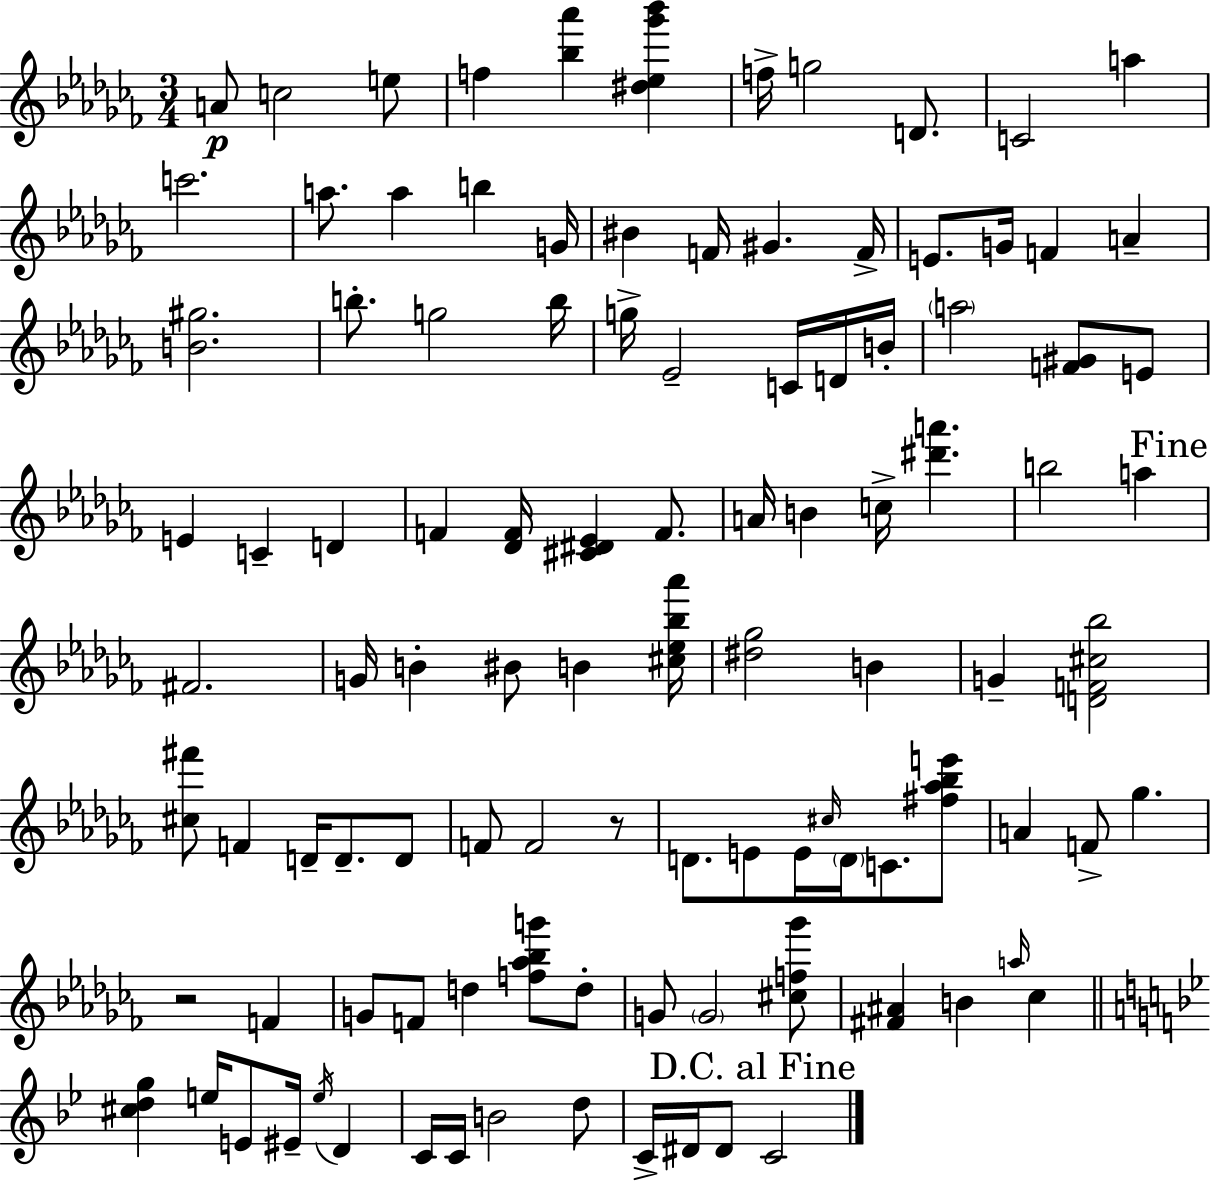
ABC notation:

X:1
T:
M:3/4
L:1/8
K:Abm
!p!=A =c4 =e | =f2 [ba']2 [^deg'b']2 | !accent!=f/2 =g4 =D3/2 | =C4 =a2 |
=c'6 | =a3/2 =a2 =b2 =G/2 | ^B2 =F/2 ^G3 !accent!=F/2 | =E3/2 =G/2 =F2 !tenuto!=A2 |
[=B^g]6 | .=b3/2 =g4 =b/2 | !accent!=g/2 !tenuto!E4 =C/2 =D/2 .=B/2 | =a4 [=F^G] =E |
=E2 !tenuto!=C2 =D2 | =F2 [D=F]/2 [^C^DE]2 =F3/2 | =A/2 =B2 !accent!=c/2 [^d'=a']3 | =b4 =a2 "^Fine"|
^F6 | =G/2 .=B2 ^B =B2 [^ce_ba']/2 | [^dg]4 =B2 | !tenuto!=G2 [=D=F^cb]4 |
[^c^f'] =F2 !tenuto!=D/2 !tenuto!=D3/2 =D | =F =F4 z | =D3/2 =E =E/2 {^c/2} =D/2 =C3/2 [^fab=e'] | =A2 !accent!=F g3 |
z4 =F2 | =G =F =d2 [=fab=g'] .=d | =G =G4 [^c=f_g'] | [^F^A]2 =B2 {=a/2} c2 ||
K:Bb
[^cdg]2 =e/2 =E !tenuto!^E/2 {/=e/2} D2 | C/2 C/2 =B4 d | !accent!C/2 ^D/2 ^D C4 "^D.C. al Fine"|]